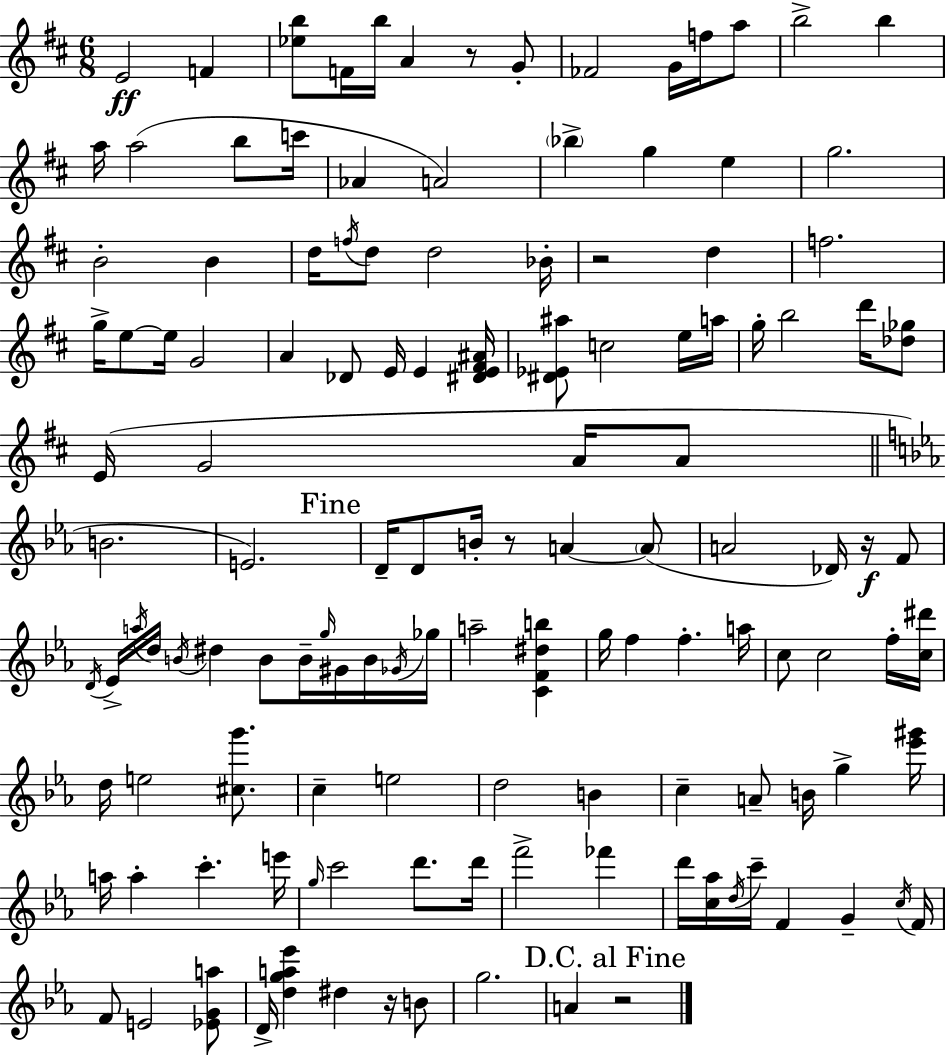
{
  \clef treble
  \numericTimeSignature
  \time 6/8
  \key d \major
  e'2\ff f'4 | <ees'' b''>8 f'16 b''16 a'4 r8 g'8-. | fes'2 g'16 f''16 a''8 | b''2-> b''4 | \break a''16 a''2( b''8 c'''16 | aes'4 a'2) | \parenthesize bes''4-> g''4 e''4 | g''2. | \break b'2-. b'4 | d''16 \acciaccatura { f''16 } d''8 d''2 bes'16-. | r2 d''4 | f''2. | \break g''16-> e''8~ e''16 g'2 | a'4 des'8 e'16 e'4 <dis' e' fis' ais'>16 | <dis' ees' ais''>8 c''2 e''16 a''16 | g''16-. b''2 d'''16 <des'' ges''>8 | \break e'16( g'2 a'16 a'8 | \bar "||" \break \key ees \major b'2. | e'2.) | \once \override Score.RehearsalMark.break-visibility = #begin-of-line-invisible \once \override Score.RehearsalMark.self-alignment-X = #RIGHT \mark "Fine" d'16-- d'8 b'16-. r8 a'4~ \parenthesize a'8( | a'2 des'16) r16\f f'8 | \break \acciaccatura { d'16 } ees'16-> \acciaccatura { a''16 } d''16 \acciaccatura { b'16 } dis''4 b'8 b'16-- \grace { g''16 } gis'16 b'16 \acciaccatura { ges'16 } ges''16 | a''2-- <c' f' dis'' b''>4 | g''16 f''4 f''4.-. a''16 | c''8 c''2 f''16-. <c'' dis'''>16 | \break d''16 e''2 <cis'' g'''>8. | c''4-- e''2 | d''2 b'4 | c''4-- a'8-- b'16 g''4-> <ees''' gis'''>16 | \break a''16 a''4-. c'''4.-. e'''16 | \grace { g''16 } c'''2 d'''8. d'''16 | f'''2-> fes'''4 | d'''16 <c'' aes''>16 \acciaccatura { d''16 } c'''16-- f'4 g'4-- \acciaccatura { c''16 } f'16 | \break f'8 e'2 <ees' g' a''>8 | d'16-> <d'' g'' a'' ees'''>4 dis''4 r16 b'8 | g''2. | a'4 r2 | \break \once \override Score.RehearsalMark.break-visibility = #begin-of-line-invisible \once \override Score.RehearsalMark.self-alignment-X = #RIGHT \mark "D.C. al Fine" \bar "|."
}